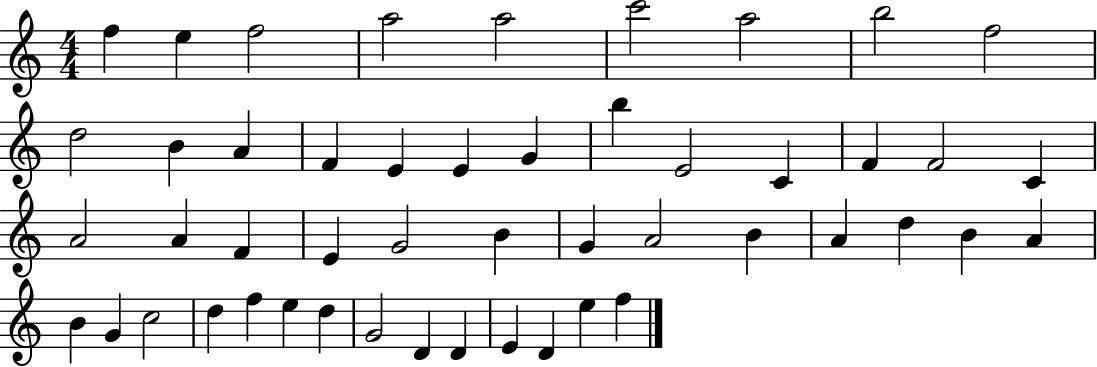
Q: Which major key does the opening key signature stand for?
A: C major